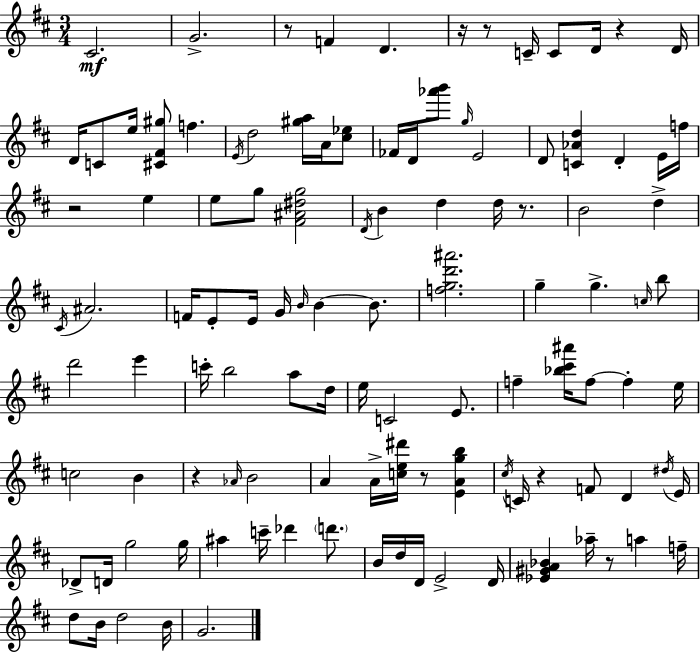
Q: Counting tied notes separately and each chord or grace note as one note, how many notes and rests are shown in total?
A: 112